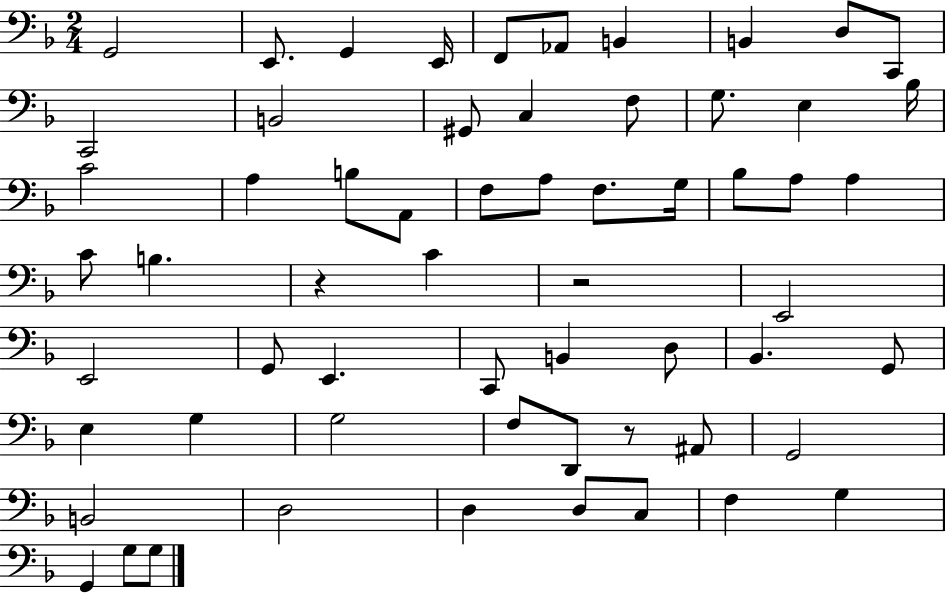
X:1
T:
M:2/4
L:1/8
K:F clef=bass
G,,4 | E,,3/2 G,,2 E,,/2 | F,, _A,, =B,,2 | =B,,2 D, C,, |
C,,4 | =B,,4 | ^G,, C,2 F, | G,3/2 E,2 B,/2 |
C4 | A,2 =B, A,, | F, A, F,3/2 G,/2 | B, A, A,2 |
C =B,3 | z2 C2 | z4 | E,,4 |
E,,4 | G,, E,,3 | C,, =B,,2 D, | B,,3 G,, |
E,2 G,2 | G,4 | F, D,, z ^A,, | G,,4 |
=B,,4 | D,4 | D,2 D, C, | F,2 G,2 |
G,,2 G, G, |]